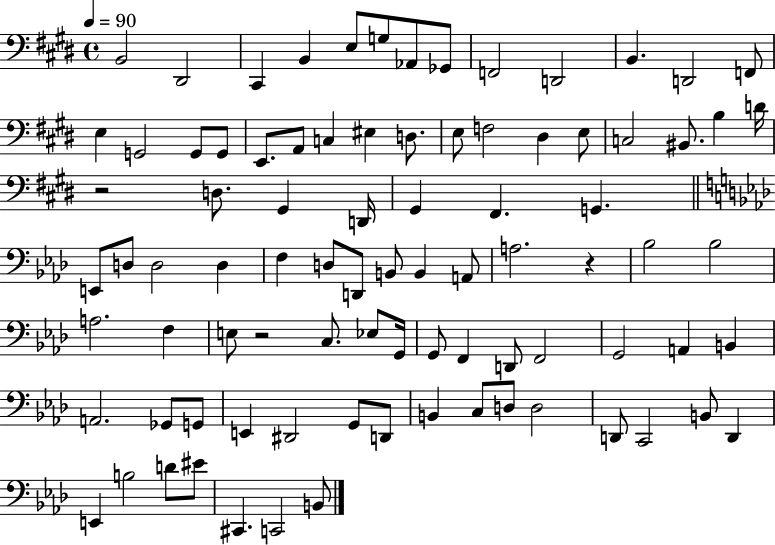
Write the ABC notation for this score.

X:1
T:
M:C
L:1/8
Q:1/4=90
K:E clef=bass
B,,4 D,,4 | C,,2 B,,2 E, =G, _A,, _G,, | =F,,4 =D,,4 | B,,3 =D,,4 =F,, |
E,2 =G,,4 =G,, =G,, | E,,3/2 A,, =C,2 ^E,2 =D,3/2 | E, =F,4 D,2 E, | =C,4 ^B,,3/2 =B,2 =D/2 |
z4 =D,3/2 G,,2 =D,,/2 | G,,2 F,,3 =G,,3 ||
K:Fm clef=bass
=E,, =D, =D,4 =D,2 | F,2 =D, =D,, =B,, =B,,2 =A,, | =A,6 z2 | B,4 B,4 |
=A,6 F,2 | =E, z4 C,3/2 _E, G,,/2 | G,, F,,2 =D,, F,,4 | G,,4 =A,,2 =B,,2 |
=A,,6 _G,, =G,, | =E,,2 ^D,,4 G,, =D,, | =B,,2 C, =D, =D,4 | =D,, C,,4 =B,, =D,,2 |
=E,,2 =B,4 =D ^E | ^C,,3 =C,,4 =B,, |]